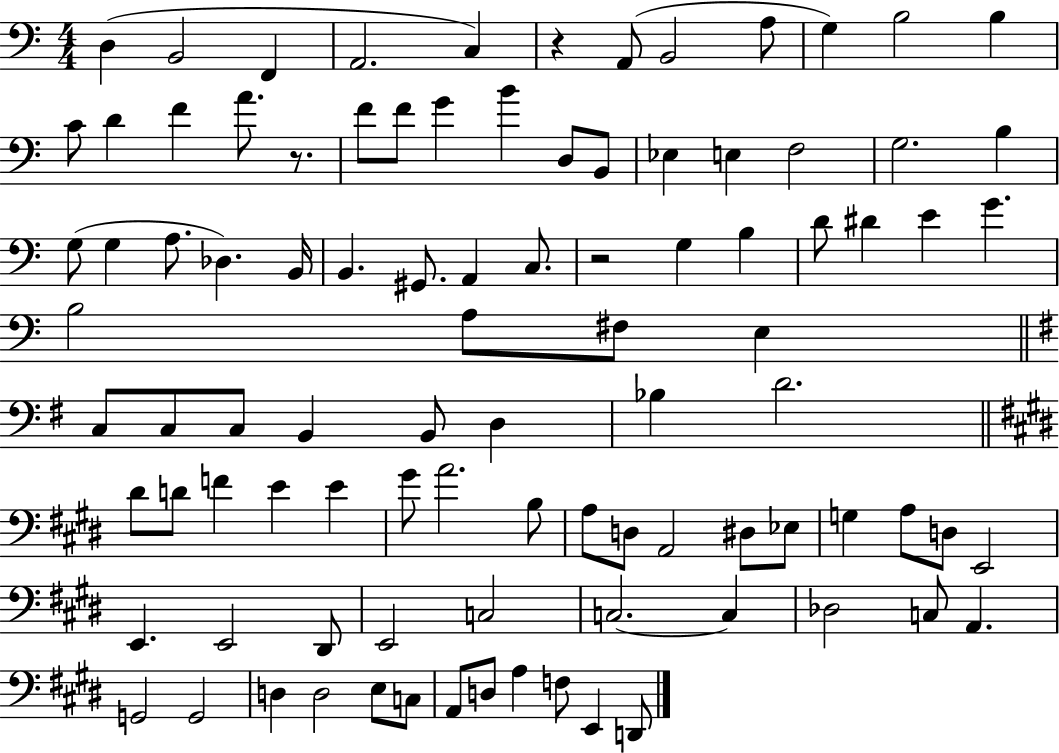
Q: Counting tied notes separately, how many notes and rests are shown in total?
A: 95